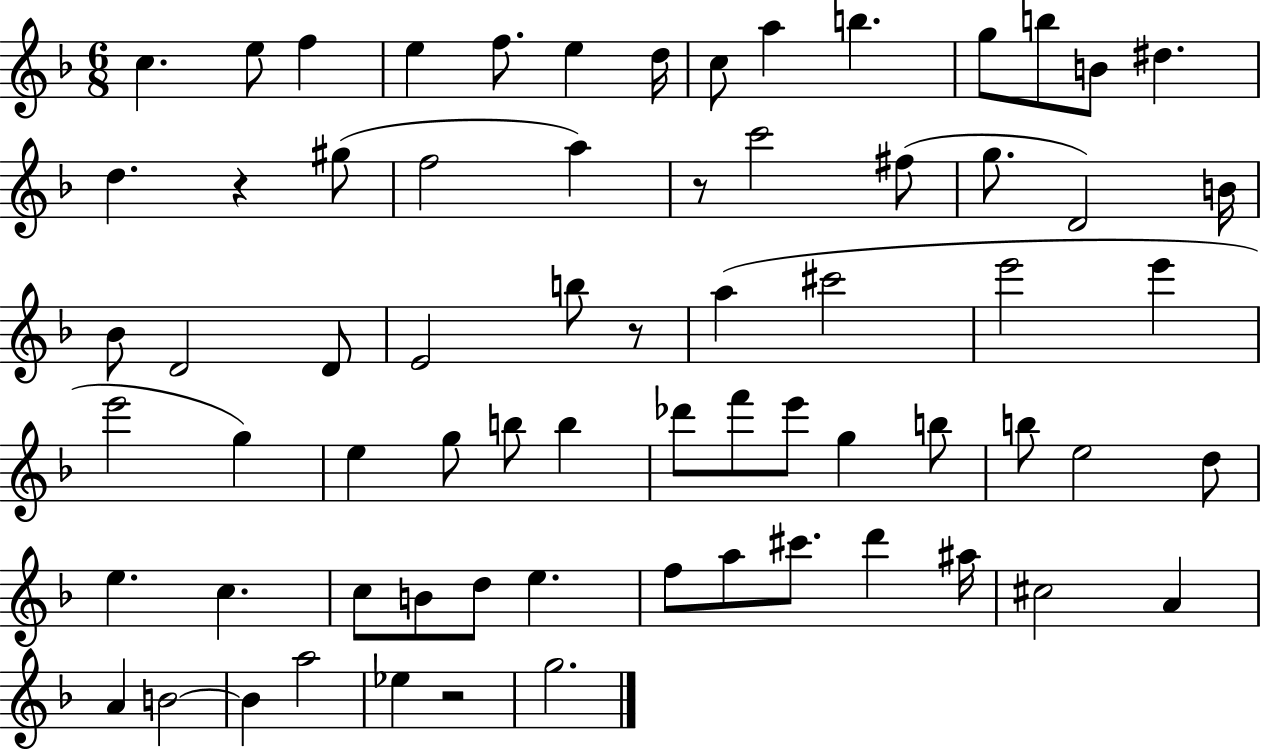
{
  \clef treble
  \numericTimeSignature
  \time 6/8
  \key f \major
  c''4. e''8 f''4 | e''4 f''8. e''4 d''16 | c''8 a''4 b''4. | g''8 b''8 b'8 dis''4. | \break d''4. r4 gis''8( | f''2 a''4) | r8 c'''2 fis''8( | g''8. d'2) b'16 | \break bes'8 d'2 d'8 | e'2 b''8 r8 | a''4( cis'''2 | e'''2 e'''4 | \break e'''2 g''4) | e''4 g''8 b''8 b''4 | des'''8 f'''8 e'''8 g''4 b''8 | b''8 e''2 d''8 | \break e''4. c''4. | c''8 b'8 d''8 e''4. | f''8 a''8 cis'''8. d'''4 ais''16 | cis''2 a'4 | \break a'4 b'2~ | b'4 a''2 | ees''4 r2 | g''2. | \break \bar "|."
}